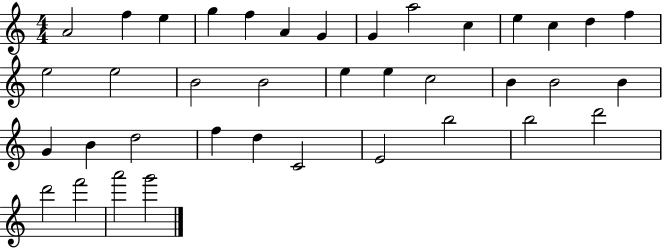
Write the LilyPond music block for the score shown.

{
  \clef treble
  \numericTimeSignature
  \time 4/4
  \key c \major
  a'2 f''4 e''4 | g''4 f''4 a'4 g'4 | g'4 a''2 c''4 | e''4 c''4 d''4 f''4 | \break e''2 e''2 | b'2 b'2 | e''4 e''4 c''2 | b'4 b'2 b'4 | \break g'4 b'4 d''2 | f''4 d''4 c'2 | e'2 b''2 | b''2 d'''2 | \break d'''2 f'''2 | a'''2 g'''2 | \bar "|."
}